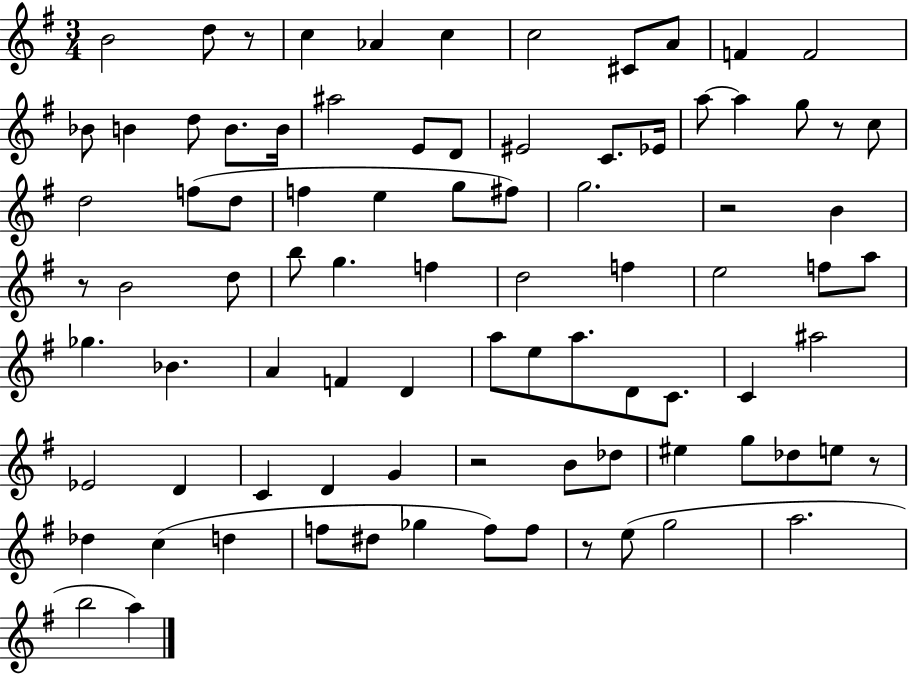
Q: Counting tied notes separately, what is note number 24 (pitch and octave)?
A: G5